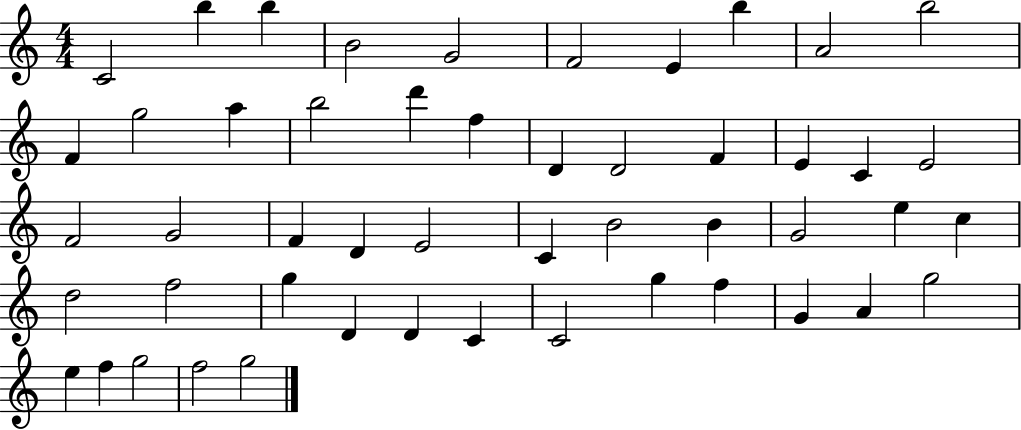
{
  \clef treble
  \numericTimeSignature
  \time 4/4
  \key c \major
  c'2 b''4 b''4 | b'2 g'2 | f'2 e'4 b''4 | a'2 b''2 | \break f'4 g''2 a''4 | b''2 d'''4 f''4 | d'4 d'2 f'4 | e'4 c'4 e'2 | \break f'2 g'2 | f'4 d'4 e'2 | c'4 b'2 b'4 | g'2 e''4 c''4 | \break d''2 f''2 | g''4 d'4 d'4 c'4 | c'2 g''4 f''4 | g'4 a'4 g''2 | \break e''4 f''4 g''2 | f''2 g''2 | \bar "|."
}